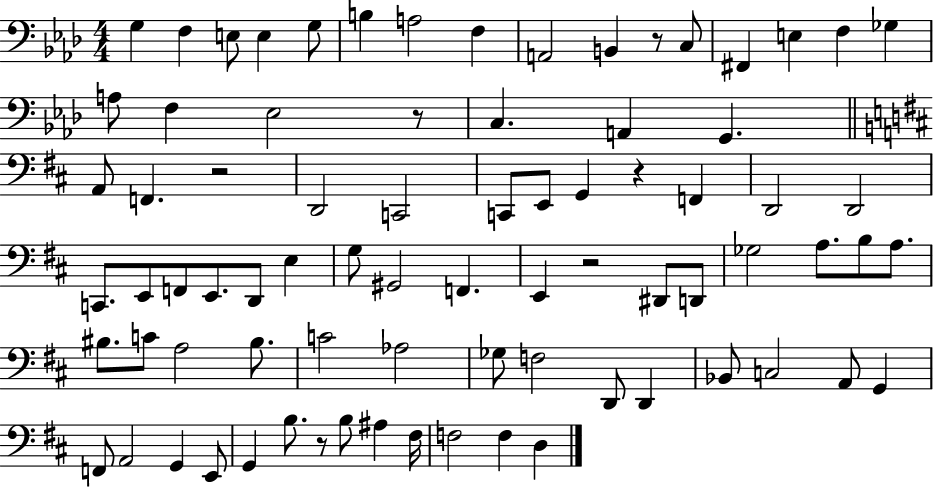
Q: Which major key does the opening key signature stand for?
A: Ab major